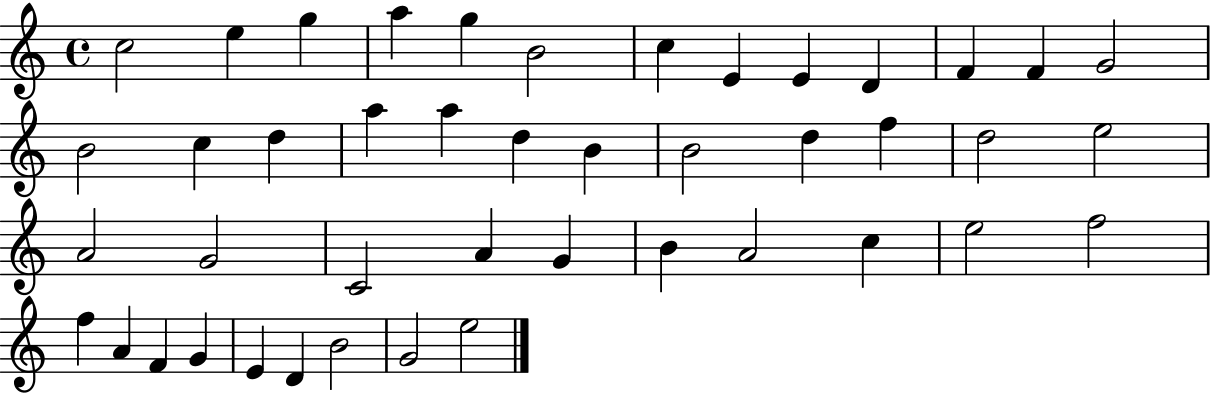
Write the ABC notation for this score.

X:1
T:
M:C
L:1/8
K:C
c4 e2 g2 | a2 g2 B4 | c2 E2 E2 D2 | F2 F2 G4 |
B4 c2 d2 | a2 a2 d2 B2 | B4 d2 f2 | d4 e4 |
A4 G4 | C4 A2 G2 | B2 A4 c2 | e4 f4 |
f2 A2 F2 G2 | E2 D2 B4 | G4 e4 |]